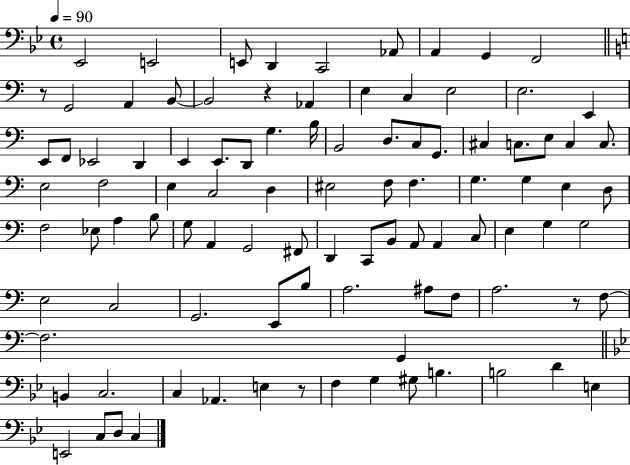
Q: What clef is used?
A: bass